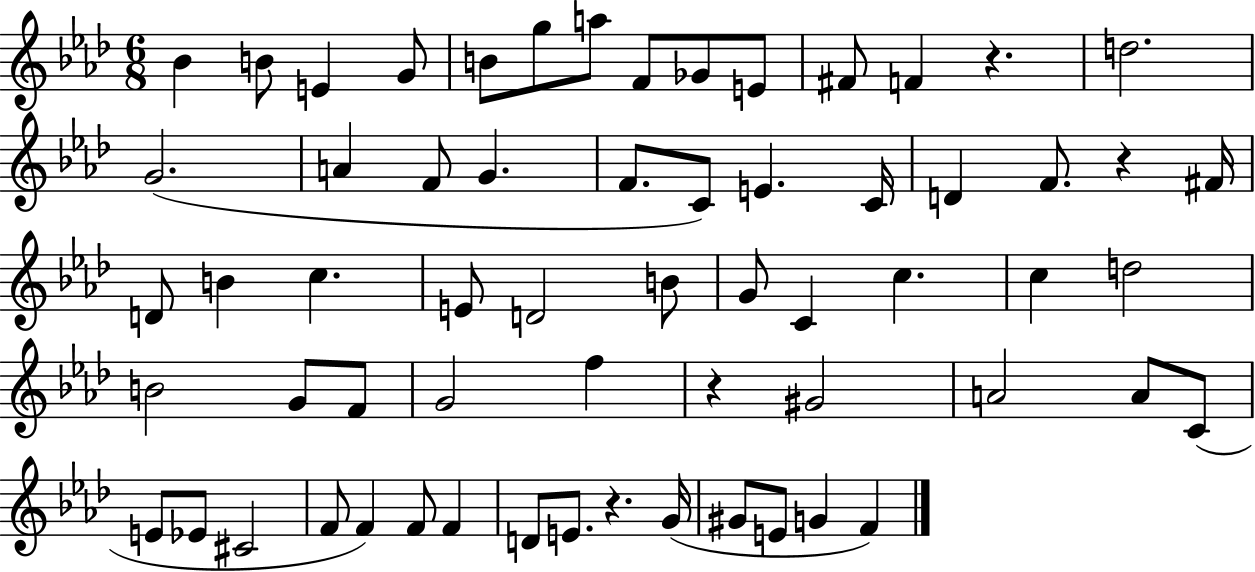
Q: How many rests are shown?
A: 4